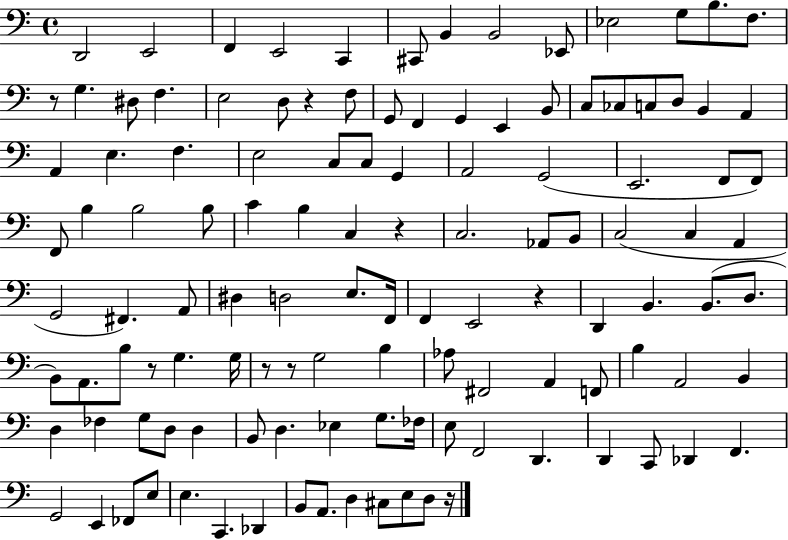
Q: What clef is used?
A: bass